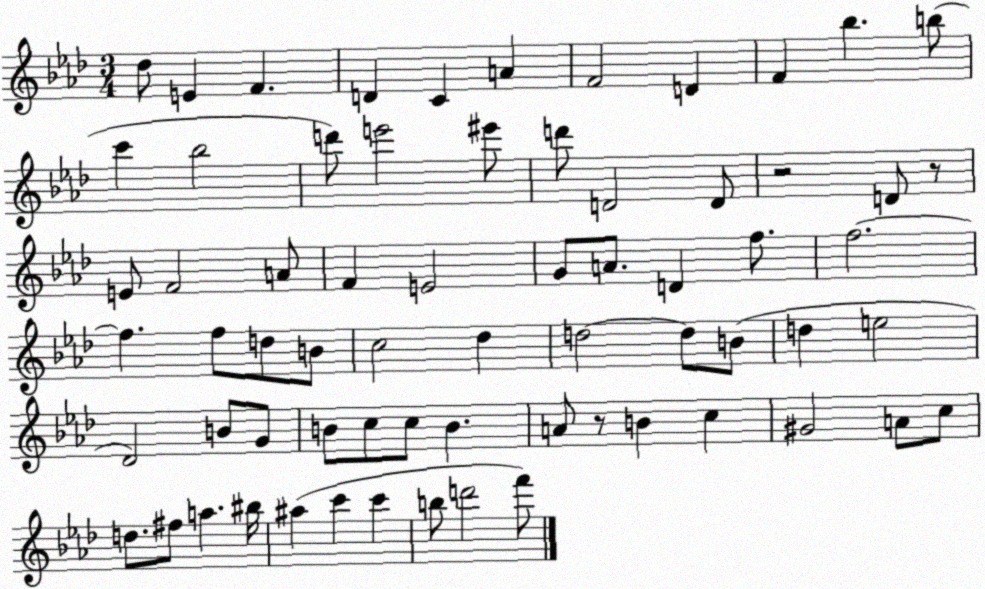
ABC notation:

X:1
T:
M:3/4
L:1/8
K:Ab
d =E2 F3 | =D2 C2 =A2 | F4 =D2 | F2 b3 (=b |
c'2 b4 | =d') =e'4 ^e' | =d' =D4 =D | z4 =D z |
=E F4 =A | F2 =E4 | G =A3/2 =D2 f3/2 | f6- |
f3 f =d =B | c4 d2 | =d4- =d (=B | =d2 =e4 |
D4) =B G | =B c c =B3 | =A z =B2 c2 | ^G4 =A c |
=d3/2 ^f =a3 ^b/2 | (^a2 c'2 c'2 | =b =d'4 f') |]